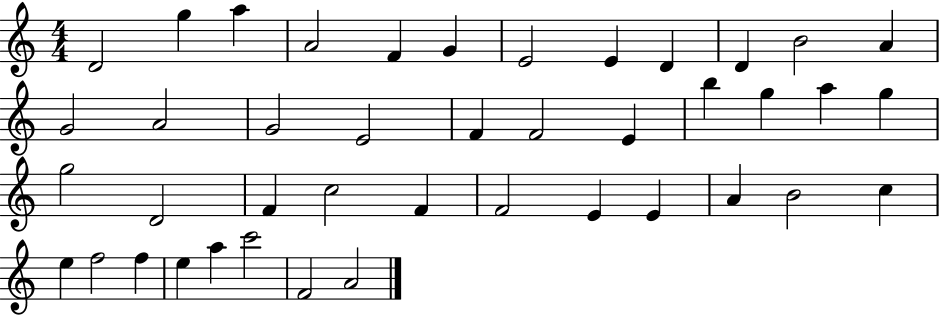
X:1
T:
M:4/4
L:1/8
K:C
D4 g2 a2 | A4 F2 G2 | E4 E2 D2 | D2 B4 A2 |
G4 A4 | G4 E4 | F2 F4 E2 | b2 g2 a2 g2 |
g4 D4 | F2 c4 F2 | F4 E2 E2 | A2 B4 c2 |
e2 f4 f2 | e2 a2 c'4 | F4 A4 |]